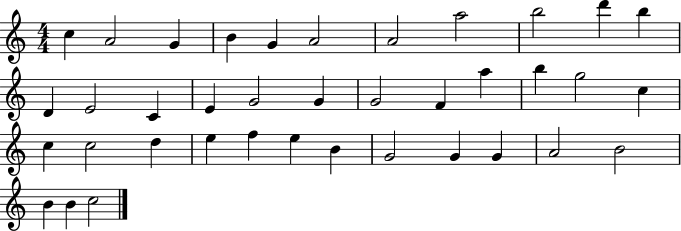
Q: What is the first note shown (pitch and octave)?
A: C5